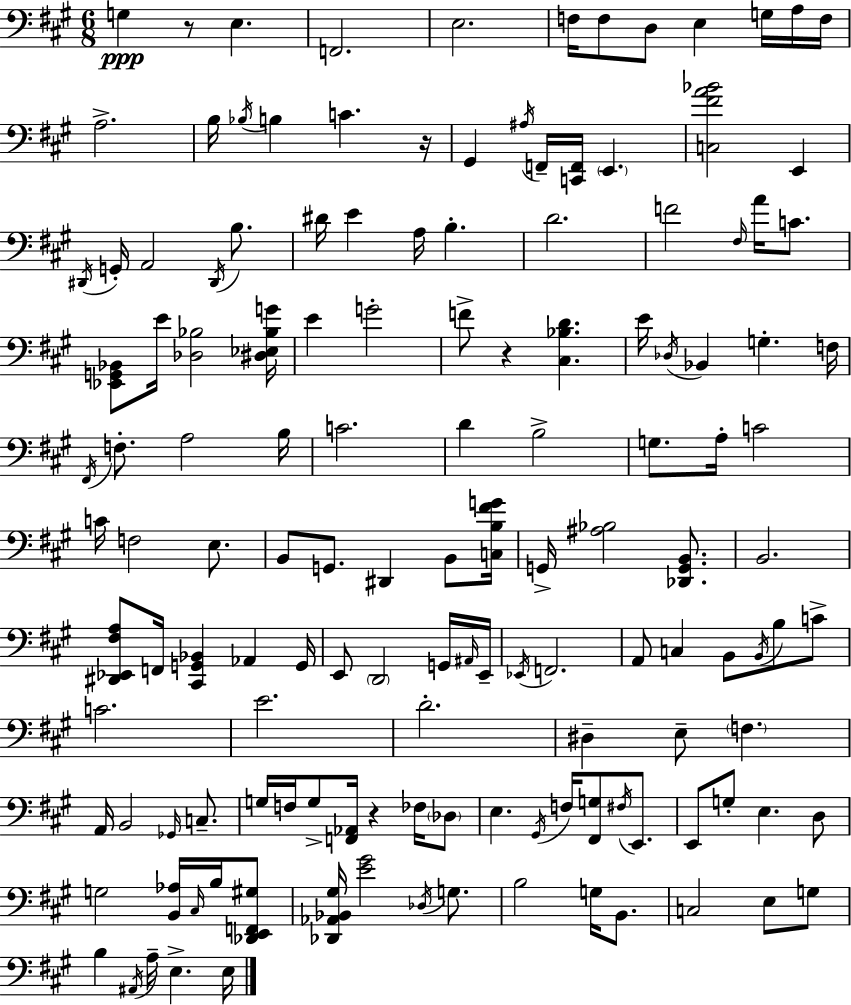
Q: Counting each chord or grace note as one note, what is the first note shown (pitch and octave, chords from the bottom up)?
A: G3